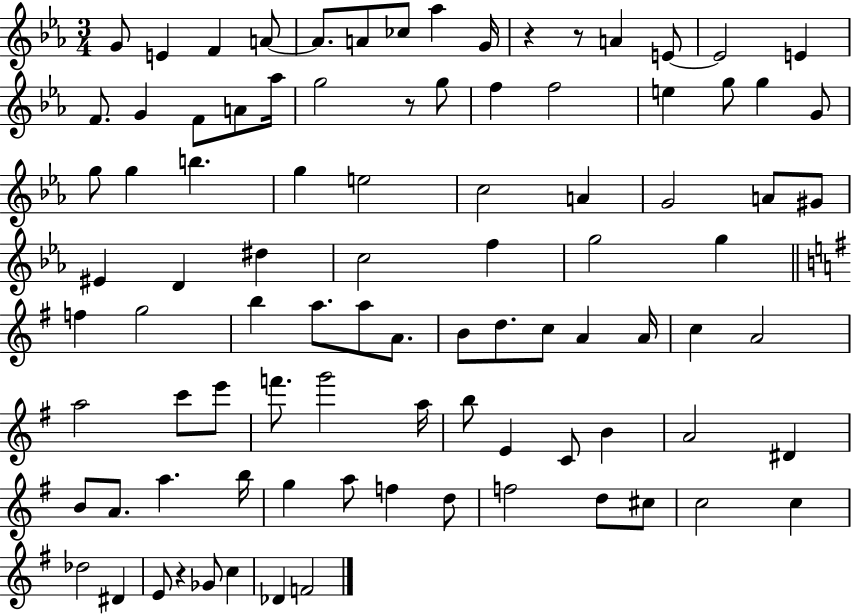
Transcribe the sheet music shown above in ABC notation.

X:1
T:
M:3/4
L:1/8
K:Eb
G =E2 F2 =A- | =A3/2 =A _c _a2 G/2 | z2 z =A2 =E- | =E4 =E2 |
F3/2 G2 F =A _a/2 | g4 z g | f2 f4 | =e2 g g2 G |
g g2 =b3 | g2 =e4 | c4 =A2 | G4 =A ^G |
^E2 D2 ^d2 | c4 f2 | g4 g2 ||
K:G
=f2 g4 | b2 a3/2 a A3/2 | B d3/2 c A2 A/2 | c2 A4 |
a4 c' e' | =f'3/2 g'4 a/2 | b E2 C B2 | A4 ^D2 |
B A3/2 a3 b/2 | g2 a =f2 d | =f4 d ^c | c4 c2 |
_d4 ^D2 | E z2 _G c2 | _D2 =F4 |]